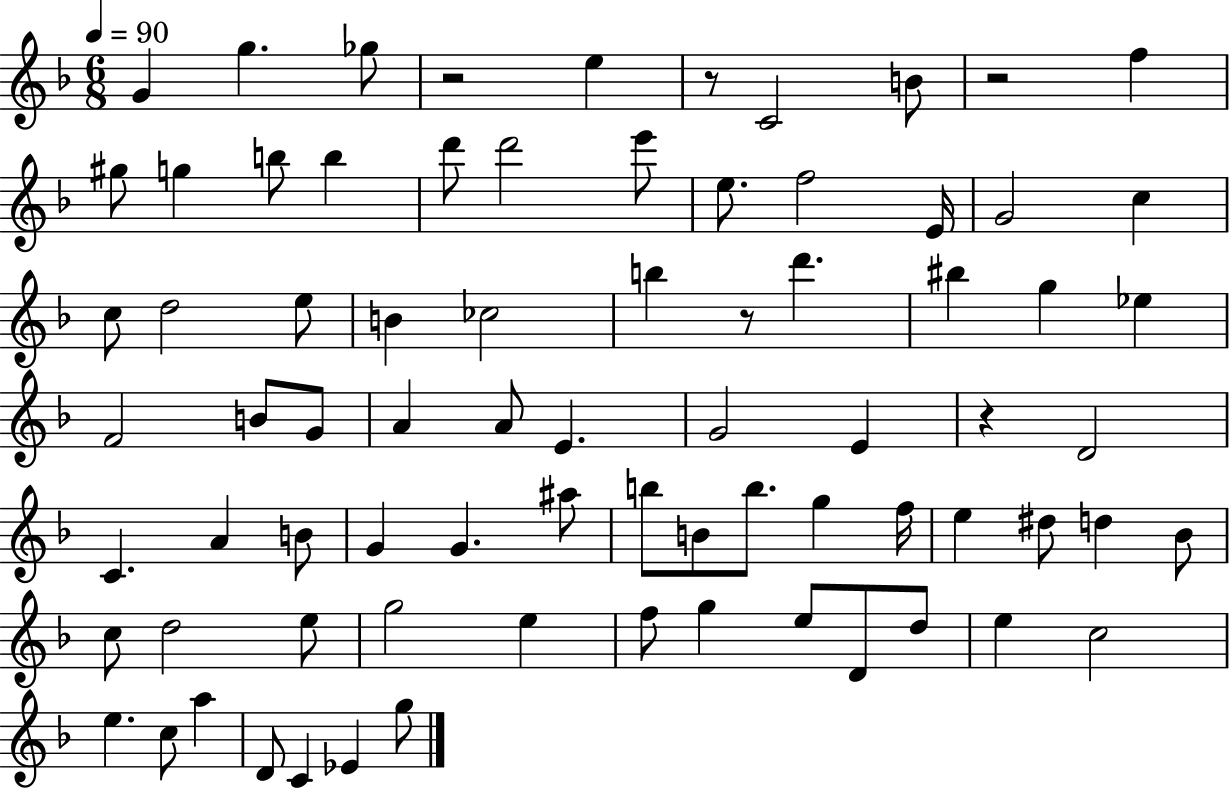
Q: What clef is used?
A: treble